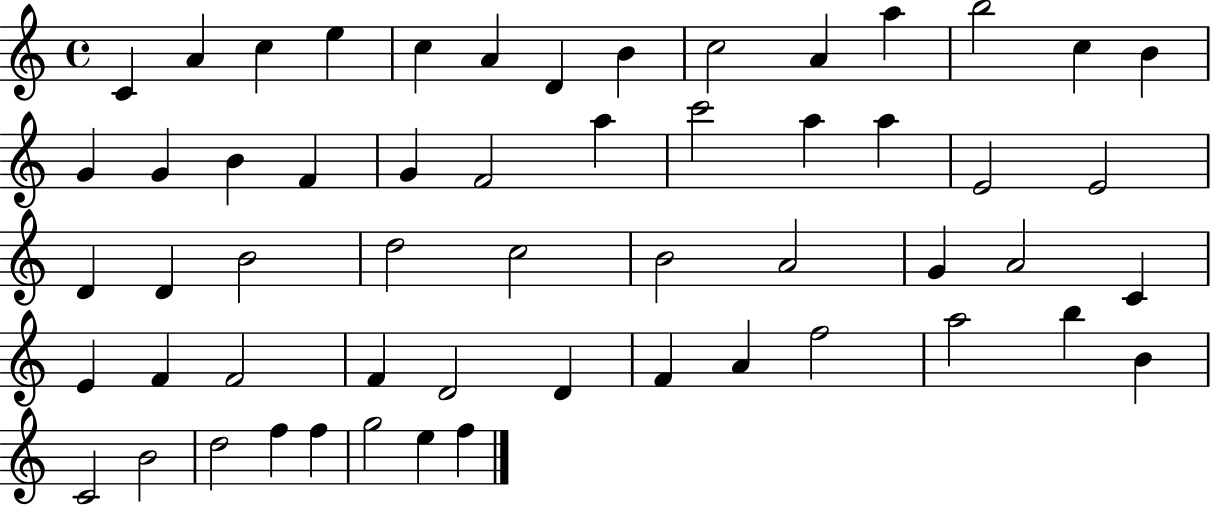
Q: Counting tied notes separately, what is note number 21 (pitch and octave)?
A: A5